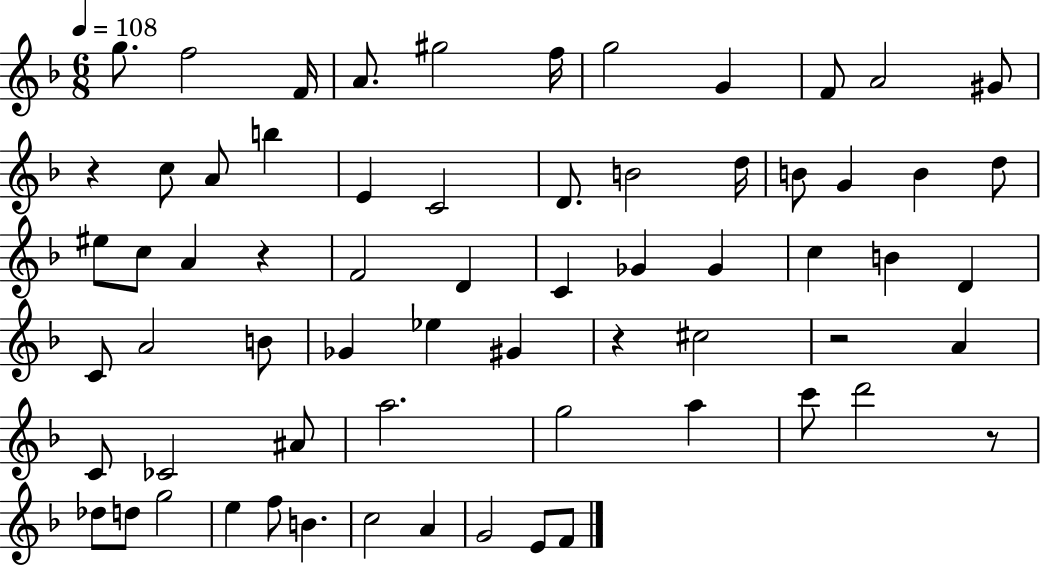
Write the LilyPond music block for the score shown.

{
  \clef treble
  \numericTimeSignature
  \time 6/8
  \key f \major
  \tempo 4 = 108
  g''8. f''2 f'16 | a'8. gis''2 f''16 | g''2 g'4 | f'8 a'2 gis'8 | \break r4 c''8 a'8 b''4 | e'4 c'2 | d'8. b'2 d''16 | b'8 g'4 b'4 d''8 | \break eis''8 c''8 a'4 r4 | f'2 d'4 | c'4 ges'4 ges'4 | c''4 b'4 d'4 | \break c'8 a'2 b'8 | ges'4 ees''4 gis'4 | r4 cis''2 | r2 a'4 | \break c'8 ces'2 ais'8 | a''2. | g''2 a''4 | c'''8 d'''2 r8 | \break des''8 d''8 g''2 | e''4 f''8 b'4. | c''2 a'4 | g'2 e'8 f'8 | \break \bar "|."
}